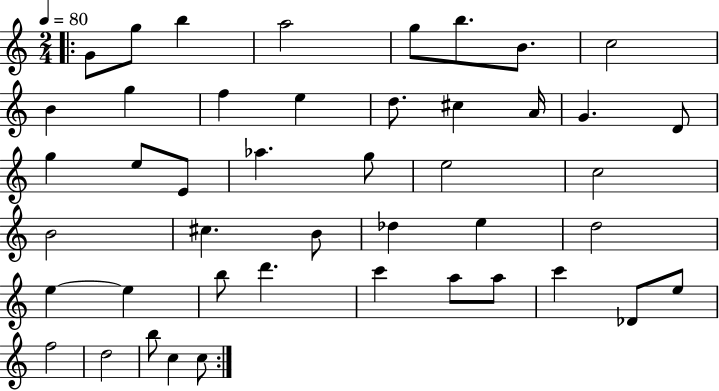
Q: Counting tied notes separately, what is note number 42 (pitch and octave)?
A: D5